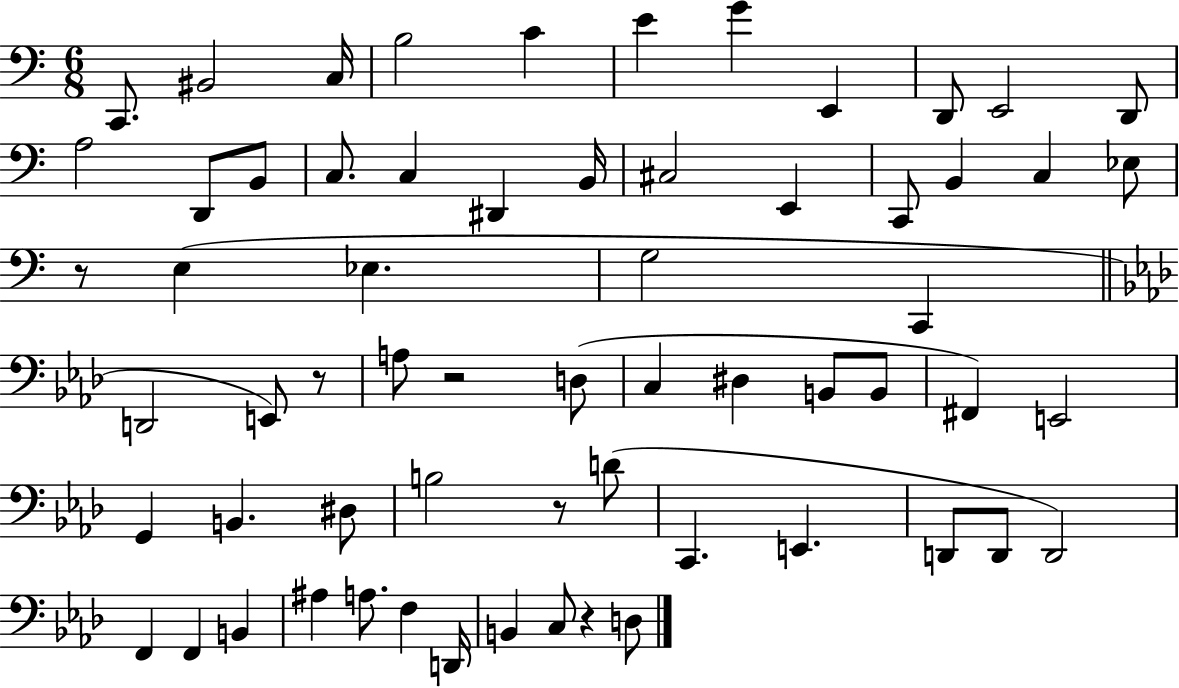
C2/e. B#2/h C3/s B3/h C4/q E4/q G4/q E2/q D2/e E2/h D2/e A3/h D2/e B2/e C3/e. C3/q D#2/q B2/s C#3/h E2/q C2/e B2/q C3/q Eb3/e R/e E3/q Eb3/q. G3/h C2/q D2/h E2/e R/e A3/e R/h D3/e C3/q D#3/q B2/e B2/e F#2/q E2/h G2/q B2/q. D#3/e B3/h R/e D4/e C2/q. E2/q. D2/e D2/e D2/h F2/q F2/q B2/q A#3/q A3/e. F3/q D2/s B2/q C3/e R/q D3/e